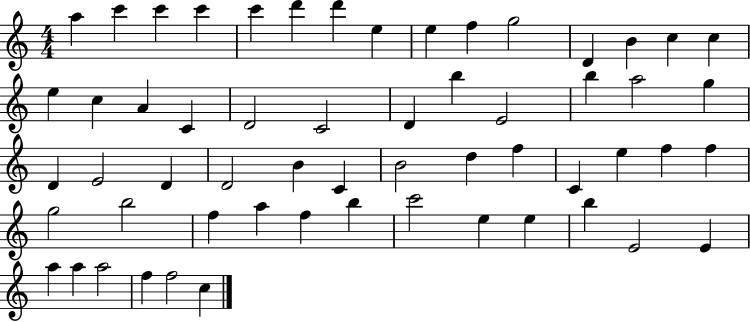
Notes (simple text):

A5/q C6/q C6/q C6/q C6/q D6/q D6/q E5/q E5/q F5/q G5/h D4/q B4/q C5/q C5/q E5/q C5/q A4/q C4/q D4/h C4/h D4/q B5/q E4/h B5/q A5/h G5/q D4/q E4/h D4/q D4/h B4/q C4/q B4/h D5/q F5/q C4/q E5/q F5/q F5/q G5/h B5/h F5/q A5/q F5/q B5/q C6/h E5/q E5/q B5/q E4/h E4/q A5/q A5/q A5/h F5/q F5/h C5/q